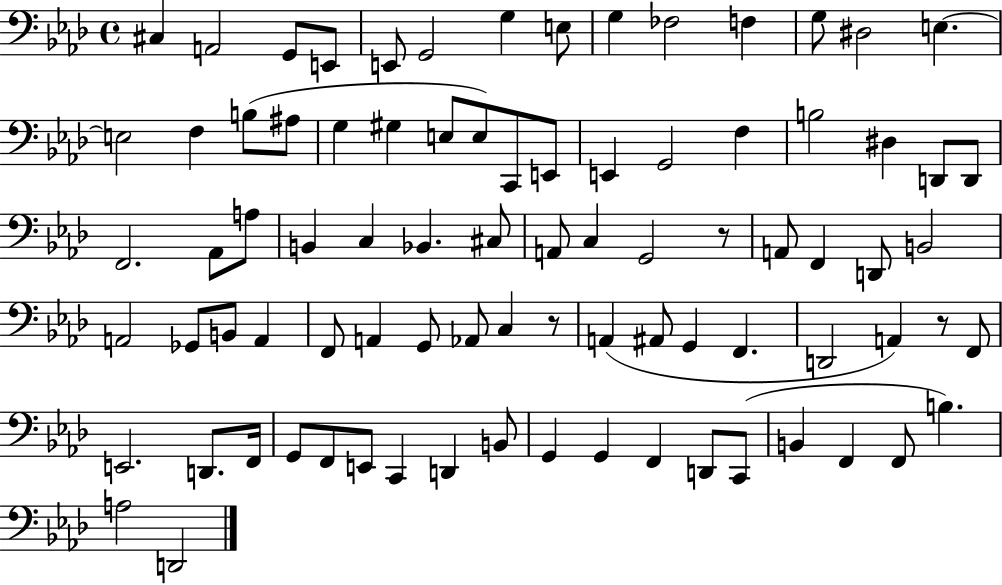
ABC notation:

X:1
T:
M:C
L:1/8
K:Ab clef=bass
^C,2 =A,,4 G,, =E,, | =E,, G,,4 G,2 =E, | G,2 _F,4 =F,2 | G, ^D,4 =E,3- |
=E,4 F,2 (=B, ^A, | G,2 ^G,2 =E, =E,) C,, =E,, | =E,,2 G,,4 F,2 | =B,4 ^D,2 =D,, =D,, |
F,,6 A,, =A, | =B,,2 C,2 _B,,3 ^C, | =A,, C,2 G,,4 z | =A,, F,,2 =D,, =B,,4 |
=A,,4 _G,, =B,, =A,,2 | F,, =A,,2 G,, _A,, C,2 z | (=A,,2 ^A,, G,,2 F,,3 | =D,,4 =A,,2) z F,, |
=E,,6 =D,,3/2 F,,/2 | G,, F,, =E,, C,,2 =D,,2 =B,, | G,,2 G,,2 F,,2 =D,, (C,, | =B,,2 F,,2 F,, =B,3) |
=A,4 =D,,4 |]